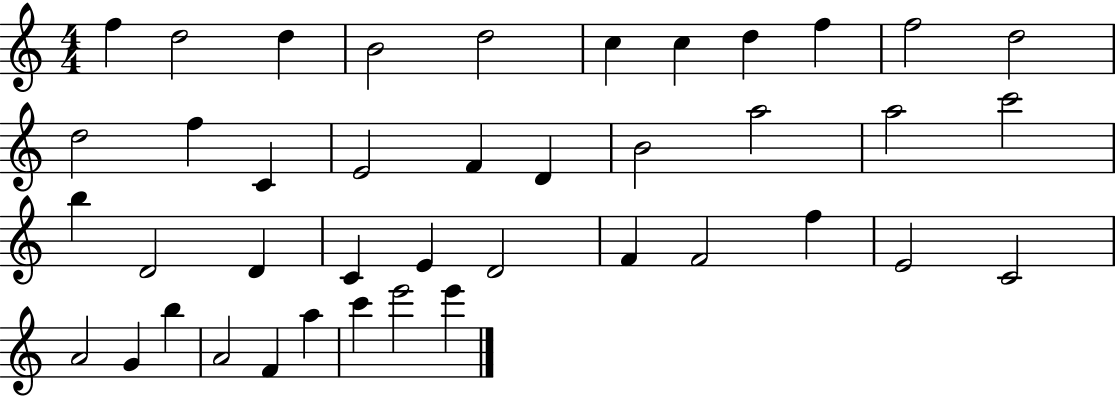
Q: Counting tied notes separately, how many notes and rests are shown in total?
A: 41